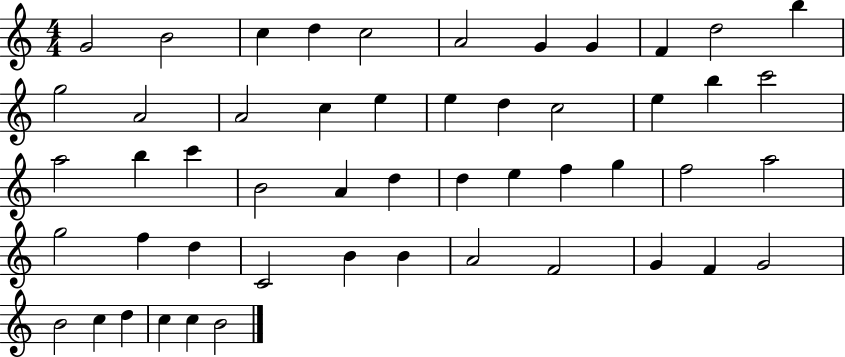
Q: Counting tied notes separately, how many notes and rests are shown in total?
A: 51